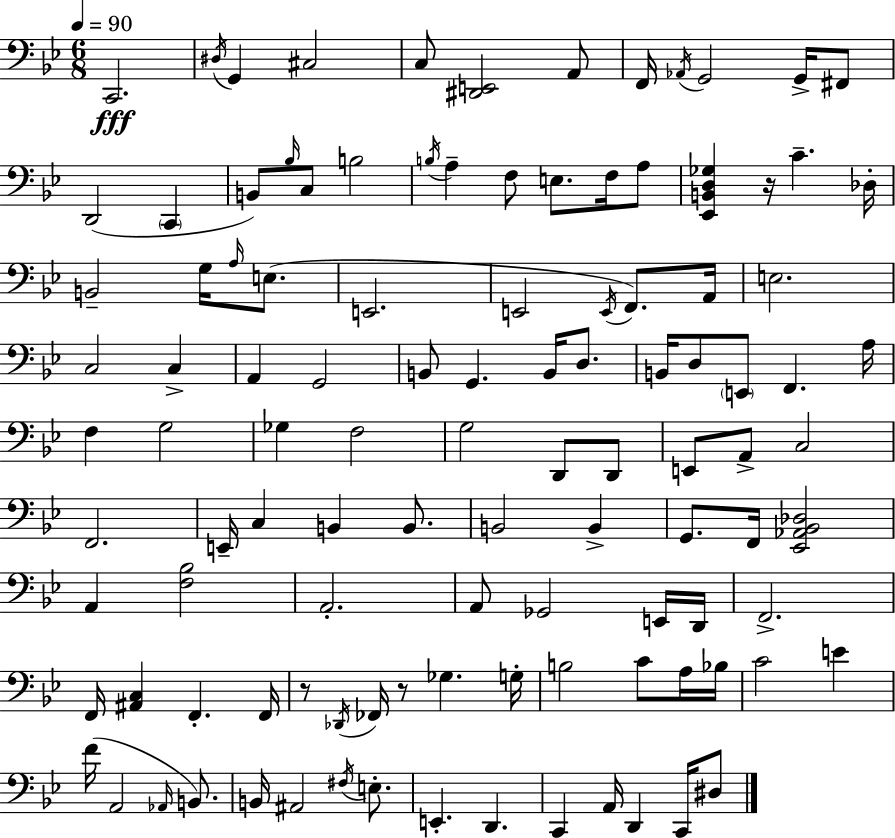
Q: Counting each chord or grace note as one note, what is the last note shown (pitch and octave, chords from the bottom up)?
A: D#3